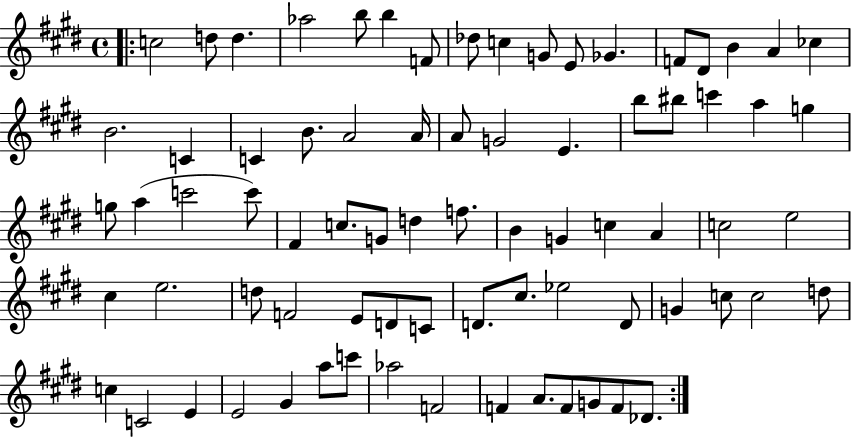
X:1
T:
M:C
L:1/8
K:E
|: =c4 =d =d3 | _a4 b b2 =F | _d =c2 =G E _G3 | =F D B2 A2 _c2 |
B6 =C2 | =C2 B3/2 A4 A/2 | A =G4 E3 | b ^b =c'2 a2 =g2 |
=g (a2 =c'4 =c') | F2 =c3/2 =G =d2 =f3/2 | B2 =G2 =c2 A2 | =c4 e4 |
c2 e6 | =d =F4 E =D =C | =D3/2 c3/2 _e4 =D | =G2 =c =c4 =d |
=c2 =C4 E2 | E4 G2 a =c' | _a4 =F4 | =F2 A3/2 =F =G =F _D3/2 :|